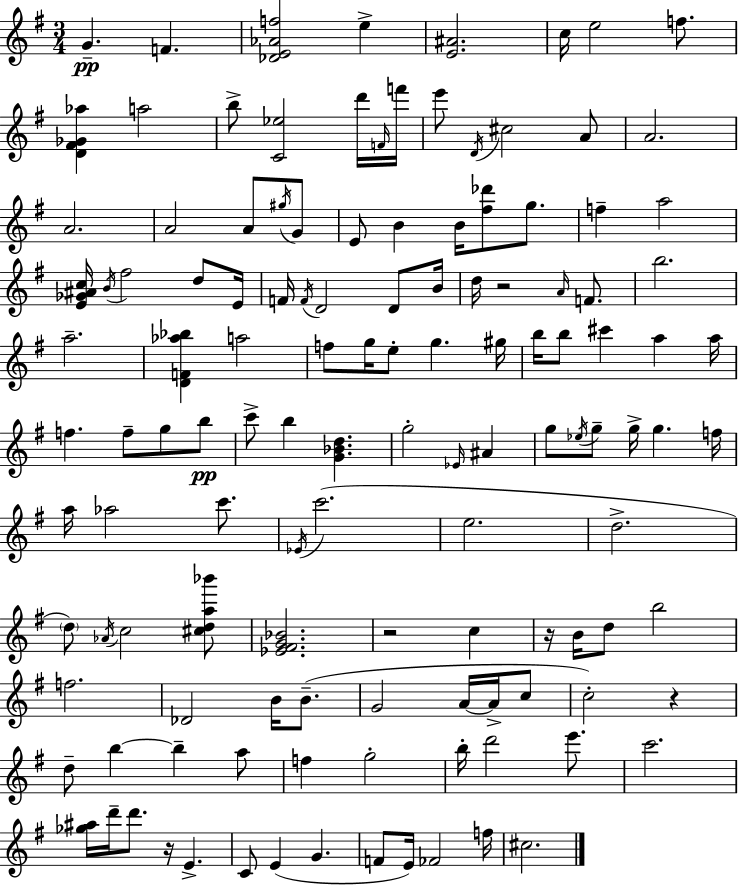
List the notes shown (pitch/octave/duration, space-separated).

G4/q. F4/q. [Db4,E4,Ab4,F5]/h E5/q [E4,A#4]/h. C5/s E5/h F5/e. [D4,F#4,Gb4,Ab5]/q A5/h B5/e [C4,Eb5]/h D6/s {F4/s} F6/s E6/e {D4/s} C#5/h A4/e A4/h. A4/h. A4/h A4/e {G#5/s} G4/e E4/e B4/q B4/s [F#5,Db6]/e G5/e. F5/q A5/h [E4,Gb4,A#4,C5]/s {B4/s} F#5/h D5/e E4/s F4/s {F4/s} D4/h D4/e B4/s D5/s R/h {A4/s} F4/e. B5/h. A5/h. [D4,F4,Ab5,Bb5]/q A5/h F5/e G5/s E5/e G5/q. G#5/s B5/s B5/e C#6/q A5/q A5/s F5/q. F5/e G5/e B5/e C6/e B5/q [G4,Bb4,D5]/q. G5/h {Eb4/s} A#4/q G5/e {Eb5/s} G5/e G5/s G5/q. F5/s A5/s Ab5/h C6/e. {Eb4/s} C6/h. E5/h. D5/h. D5/e {Ab4/s} C5/h [C#5,D5,A5,Bb6]/e [Eb4,F#4,G4,Bb4]/h. R/h C5/q R/s B4/s D5/e B5/h F5/h. Db4/h B4/s B4/e. G4/h A4/s A4/s C5/e C5/h R/q D5/e B5/q B5/q A5/e F5/q G5/h B5/s D6/h E6/e. C6/h. [Gb5,A#5]/s D6/s D6/e. R/s E4/q. C4/e E4/q G4/q. F4/e E4/s Fb4/h F5/s C#5/h.